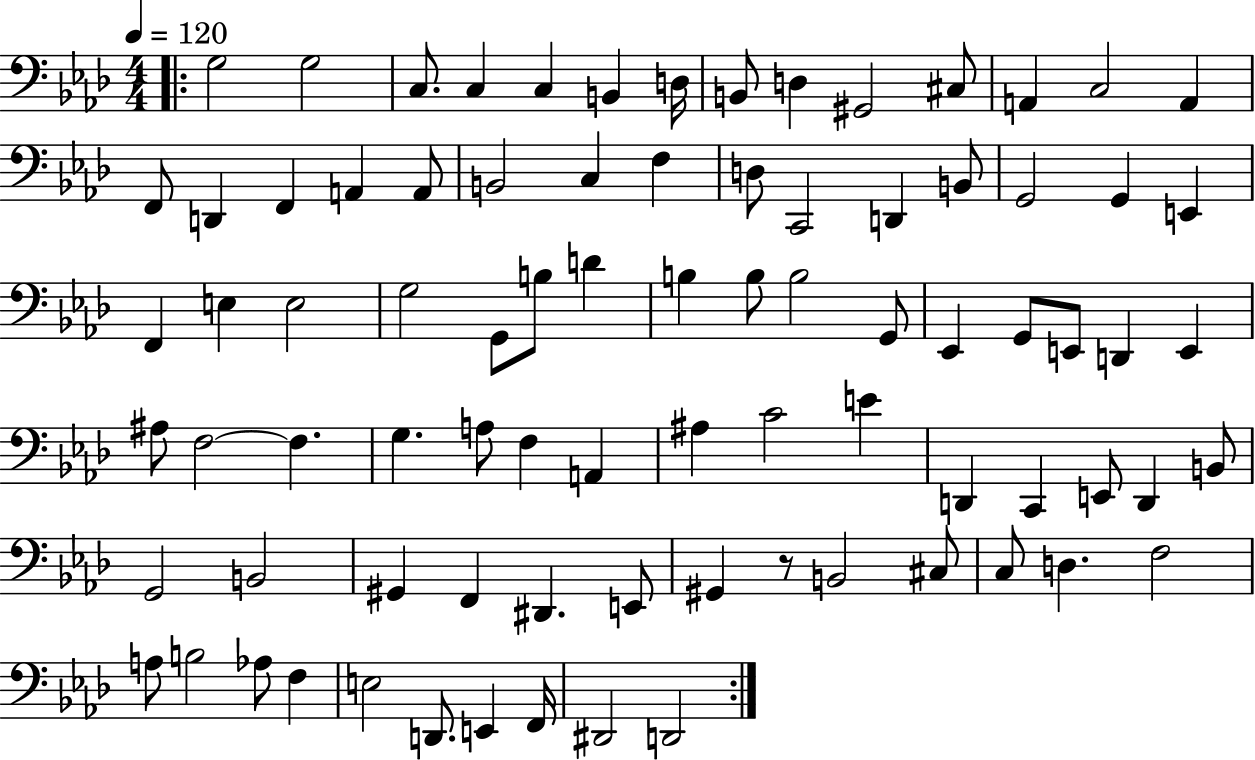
X:1
T:
M:4/4
L:1/8
Q:1/4=120
K:Ab clef=bass
|: G,4 G,4 | C,3/2 C,2 C,2 =B,,2 =D,/2 | =B,, =D,2 ^G,,4 ^C, | =A,,2 C,4 =A,,2 |
F,, =D,,2 F,,2 =A,,2 =A,, | =B,,4 C,2 F,2 | =D, C,,4 =D,,2 =B,, | G,,4 G,,2 =E,,2 |
F,,2 =E,2 =E,4 | G,4 G,, =B, =D2 | =B,2 =B, =B,4 G,, | E,,2 G,, =E,, =D,,2 =E,,2 |
^A, F,4- F,3 | G,3 =A, F,2 =A,,2 | ^A,2 C4 =E2 | =D,,2 C,,2 =E,, =D,,2 =B,, |
G,,4 =B,,4 | ^G,,2 F,,2 ^D,,3 =E,, | ^G,,2 z =B,,4 ^C, | C, =D,3 F,4 |
=A, =B,4 _A, F,2 | =E,4 =D,,3/2 =E,,2 F,,/2 | ^D,,4 =D,,4 :|